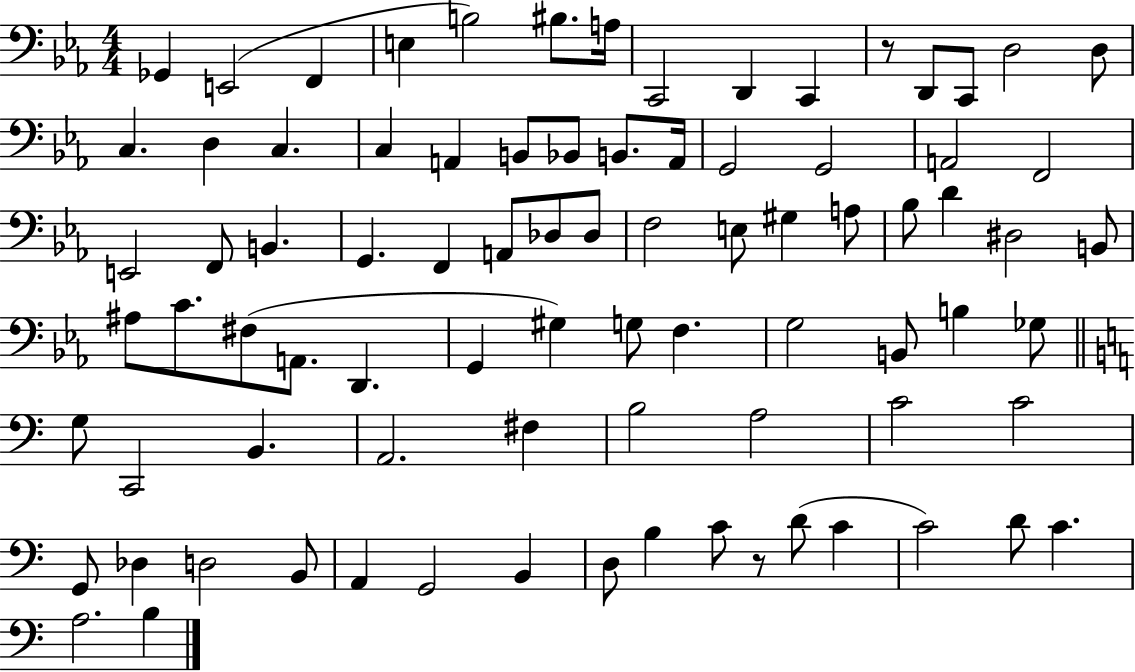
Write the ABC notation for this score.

X:1
T:
M:4/4
L:1/8
K:Eb clef=bass
_G,,2 (=E,,4 F,,2 | =E,2 =B,4) ^B,3/2 =A,/2 | C,,4 D,,2 C,,2 | z D,, C,, D,4 D, |
C,3 D,2 C,3 | C,2 =A,,2 =B,, _B,, =B,,3/2 =A,,/2 | G,,4 G,,4 | =A,,4 F,,4 |
=E,,4 F,, =B,,3 | G,,3 F,,2 =A,, _D, _D, | F,4 =E, ^G,2 =A, | B, D2 ^D,4 =B,, |
^A, C3/2 (^F, =A,,3/2 D,,3 | G,,2 ^G,2) =G, F,3 | G,4 =B,, =B,2 _G, ||
K:C clef=bass
G, C,,4 B,,3 | A,,6 ^F,2 | B,4 A,4 | C4 C4 |
G,, _D,2 =D,4 B,, | A,,2 G,,4 B,,2 | D, B,2 C z (D C2 | C4) D C3 |
A,6 B,2 |]